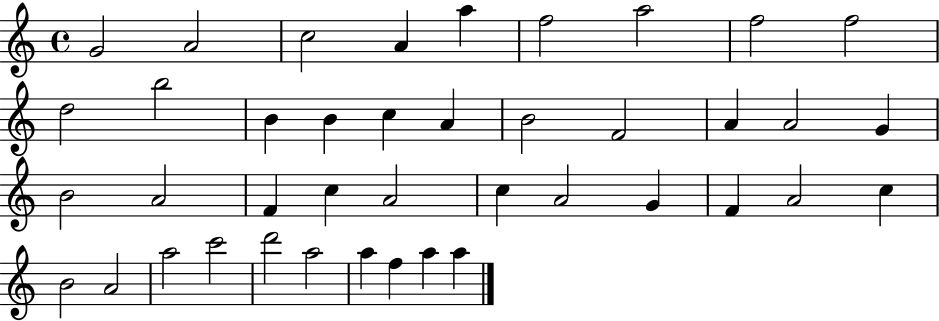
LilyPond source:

{
  \clef treble
  \time 4/4
  \defaultTimeSignature
  \key c \major
  g'2 a'2 | c''2 a'4 a''4 | f''2 a''2 | f''2 f''2 | \break d''2 b''2 | b'4 b'4 c''4 a'4 | b'2 f'2 | a'4 a'2 g'4 | \break b'2 a'2 | f'4 c''4 a'2 | c''4 a'2 g'4 | f'4 a'2 c''4 | \break b'2 a'2 | a''2 c'''2 | d'''2 a''2 | a''4 f''4 a''4 a''4 | \break \bar "|."
}